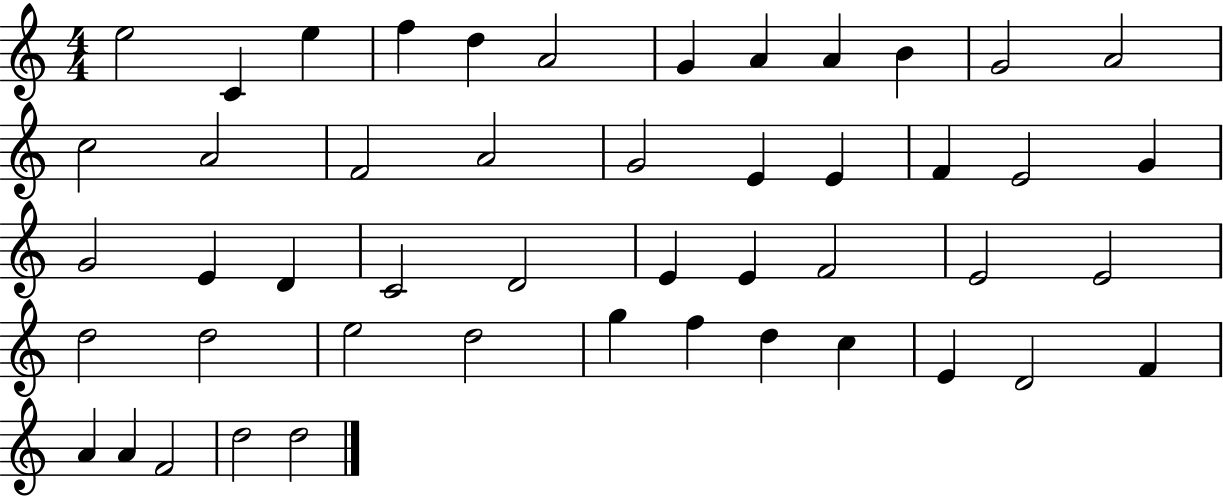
{
  \clef treble
  \numericTimeSignature
  \time 4/4
  \key c \major
  e''2 c'4 e''4 | f''4 d''4 a'2 | g'4 a'4 a'4 b'4 | g'2 a'2 | \break c''2 a'2 | f'2 a'2 | g'2 e'4 e'4 | f'4 e'2 g'4 | \break g'2 e'4 d'4 | c'2 d'2 | e'4 e'4 f'2 | e'2 e'2 | \break d''2 d''2 | e''2 d''2 | g''4 f''4 d''4 c''4 | e'4 d'2 f'4 | \break a'4 a'4 f'2 | d''2 d''2 | \bar "|."
}